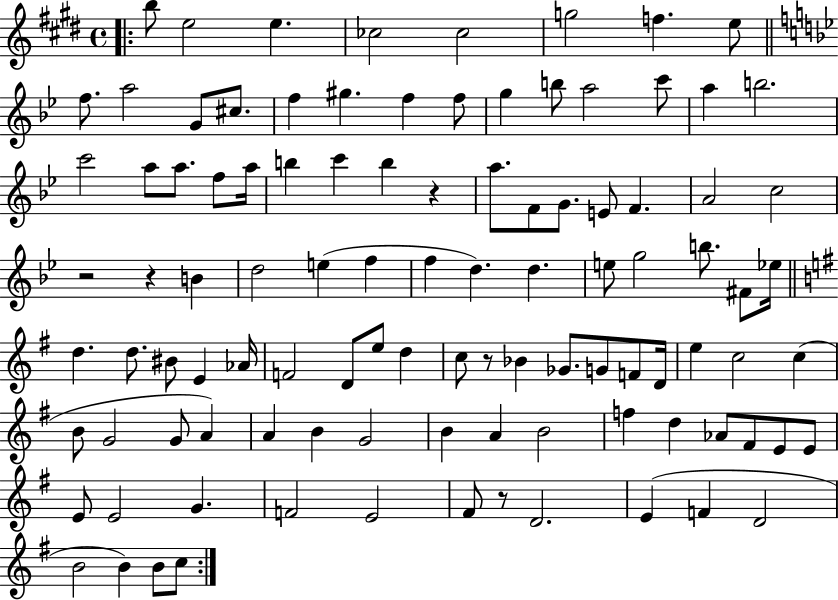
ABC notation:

X:1
T:
M:C
L:1/8
K:E
|: b e4 e3 | _c4 _c4 | =g4 =f3 e ||
K:Bb
f3/2 a4 G ^c3/2 | f2 ^g3 f2 f | g2 =b a4 c' | a2 =b6 |
c'4 a a3/2 f a/2 | =b2 c'2 =b2 z2 | a3/2 F G3/2 =E F3 | A4 c4 |
z4 z2 =B2 | d4 (=e2 f2 | f2 d3) d3 | =e g4 =b3/2 ^F _e/2 ||
K:Em
d3 d3/2 ^B E2 _A/2 | =F4 D e d2 | c z _B2 _G3/2 =G =F D/2 | e2 c4 (c2 |
B G4 G A2) | A2 B2 G4 | B2 A2 B4 | =f2 d2 _A ^F E E |
E E4 G3 | =F4 E4 | F z D6 | (E2 =F2 D4 |
B4 B2) B c :|